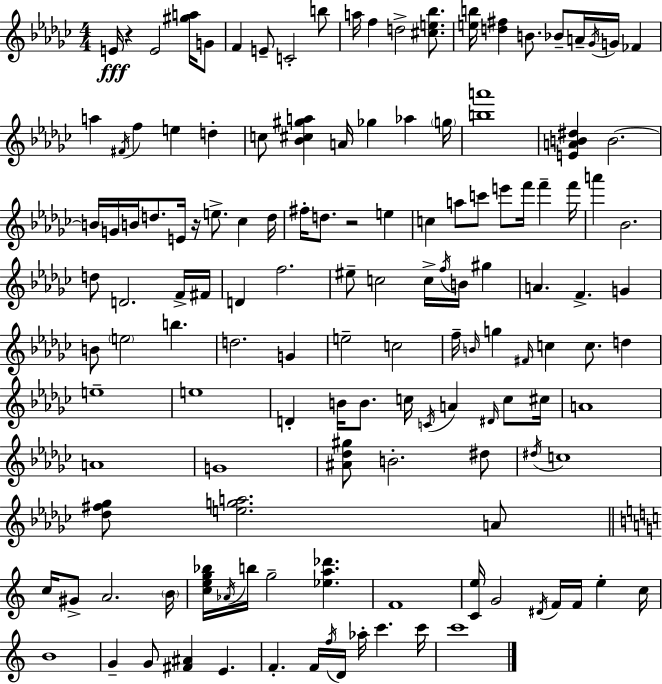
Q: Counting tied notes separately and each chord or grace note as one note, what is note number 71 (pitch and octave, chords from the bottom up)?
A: E5